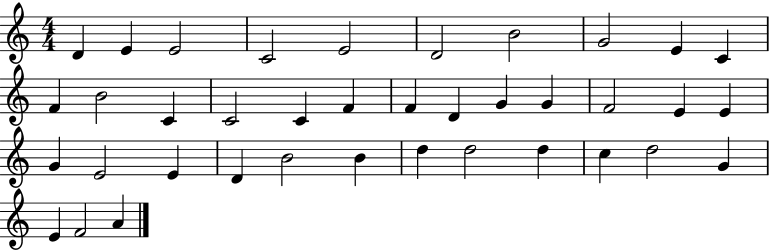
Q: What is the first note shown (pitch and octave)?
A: D4